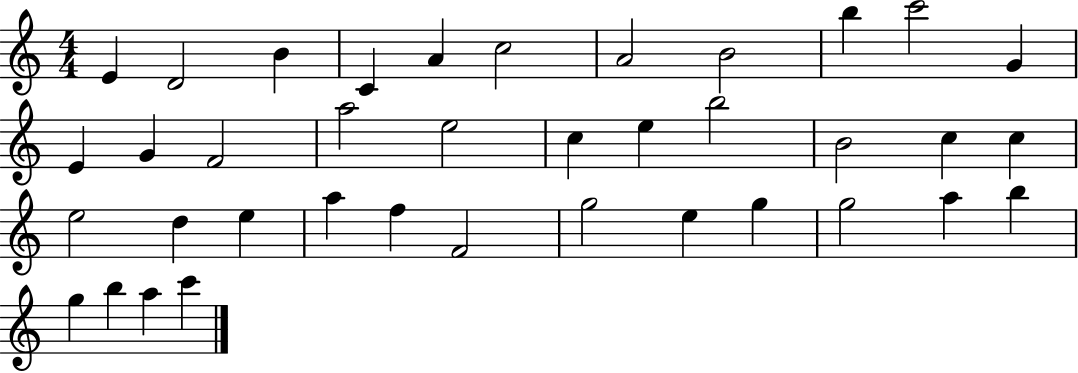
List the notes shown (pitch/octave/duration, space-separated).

E4/q D4/h B4/q C4/q A4/q C5/h A4/h B4/h B5/q C6/h G4/q E4/q G4/q F4/h A5/h E5/h C5/q E5/q B5/h B4/h C5/q C5/q E5/h D5/q E5/q A5/q F5/q F4/h G5/h E5/q G5/q G5/h A5/q B5/q G5/q B5/q A5/q C6/q